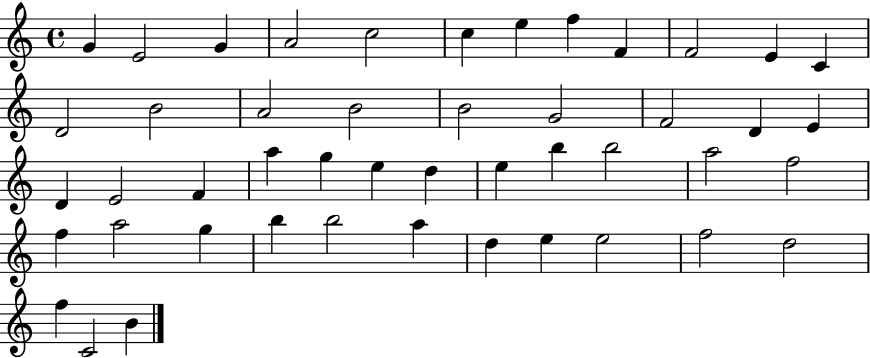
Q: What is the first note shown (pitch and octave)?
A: G4